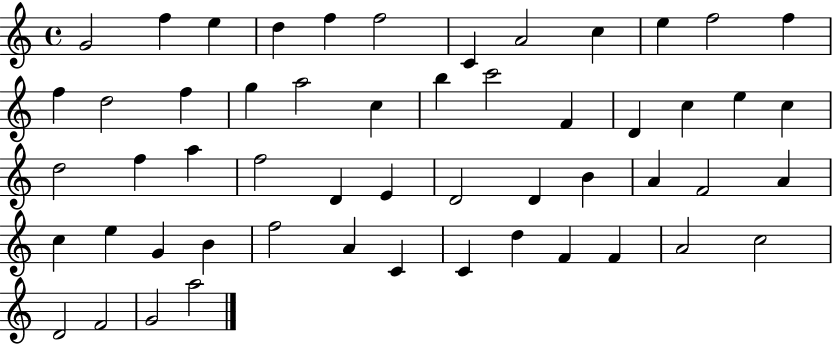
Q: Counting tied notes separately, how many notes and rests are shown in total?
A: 54